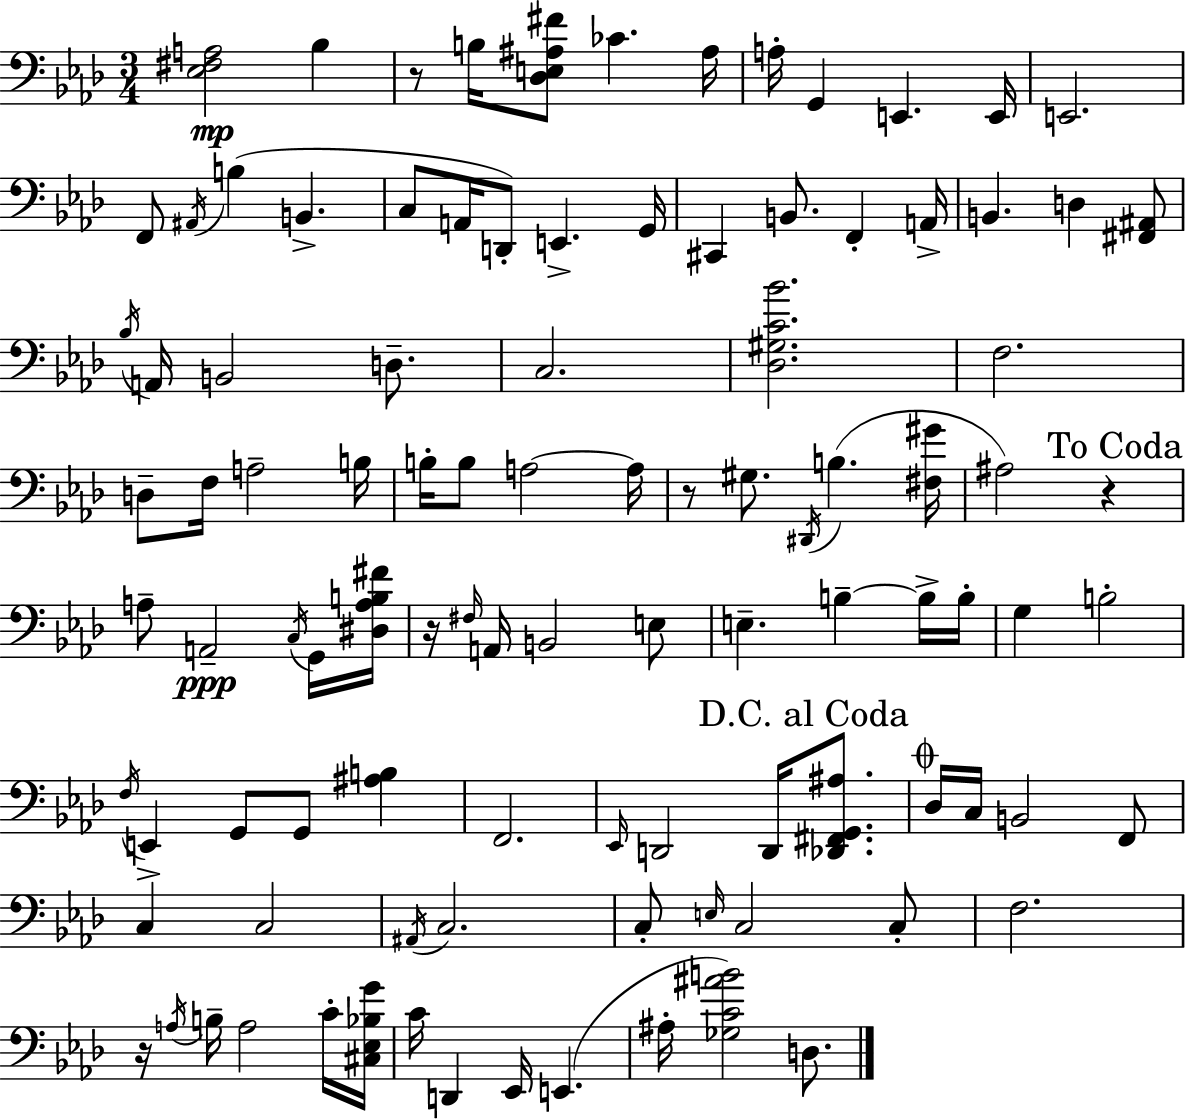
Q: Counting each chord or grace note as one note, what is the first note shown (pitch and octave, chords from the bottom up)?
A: [Eb3,F#3,A3]